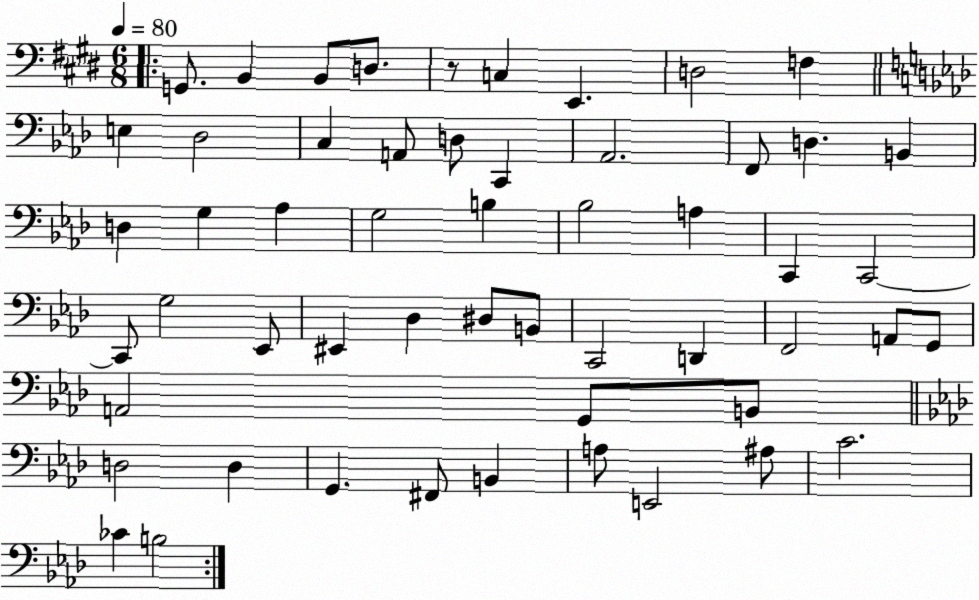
X:1
T:
M:6/8
L:1/8
Q:1/4=80
K:E clef=bass
|: =G,,3/2 B,,2 B,, =D,3/2 | z =C,2 E,,3 | =D,4 =F,2 ||
K:Fm clef=bass
=E,2 D,4 | C,2 =A,, =D, C,,2 | A,,6 | F,, =D,3 =B,,2 |
=D,2 G,2 A,2 | G,4 =B,2 | B,4 =A,2 | C,,2 C,,4- |
C,, G,4 E,, | ^E,,2 D,2 ^D, =B,, | C,,4 =D,,2 | F,,4 =A,, G,, |
=A,,4 G,, =B,, ||
K:Fm clef=bass
=D,4 =D,2 | G,,3 ^F,, =B,,2 | =A, =E,,4 ^A, | C6 |
_C2 =B,4 :|